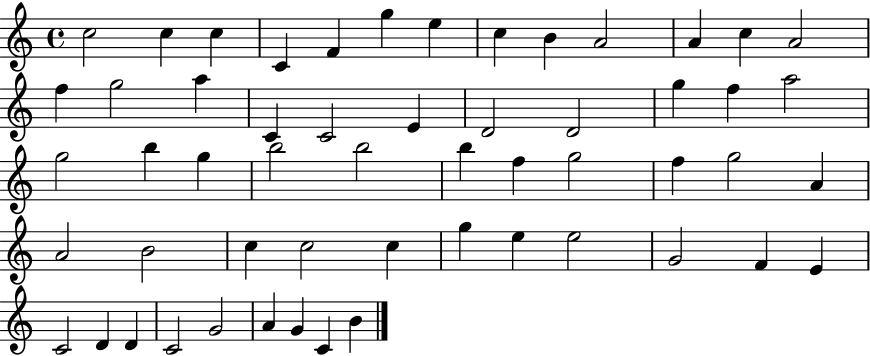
X:1
T:
M:C
L:1/8
K:C
c4 c2 c2 | C2 F2 g2 e2 | c2 B2 A4 | A2 c2 A4 |
f2 g4 a2 | C2 C4 E2 | D4 D4 | g2 f2 a4 |
g4 b2 g2 | b4 b4 | b2 f2 g4 | f2 g4 A2 |
A4 B4 | c2 c4 c2 | g2 e2 e4 | G4 F2 E2 |
C4 D2 D2 | C4 G4 | A2 G2 C2 B2 |]